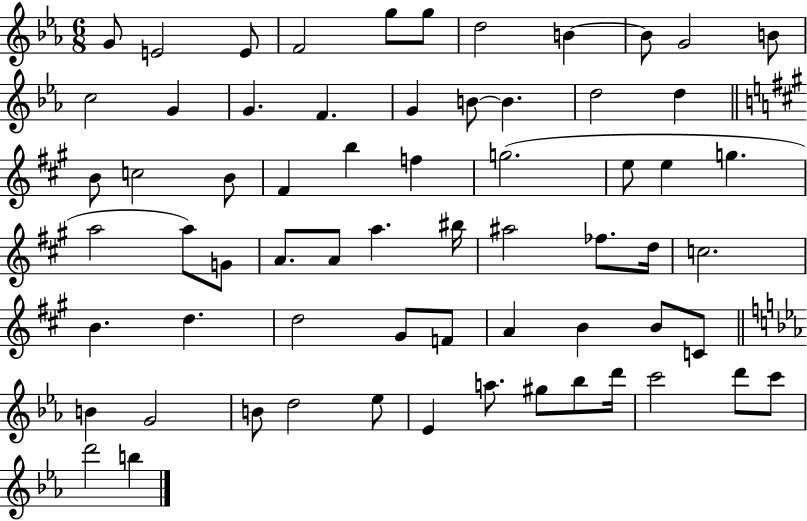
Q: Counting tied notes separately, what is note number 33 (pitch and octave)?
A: G4